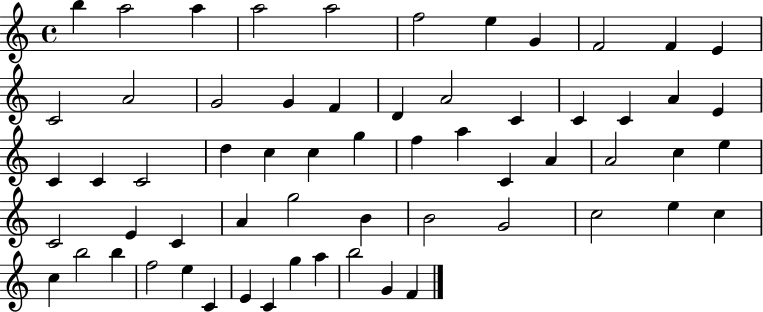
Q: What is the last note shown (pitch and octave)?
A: F4